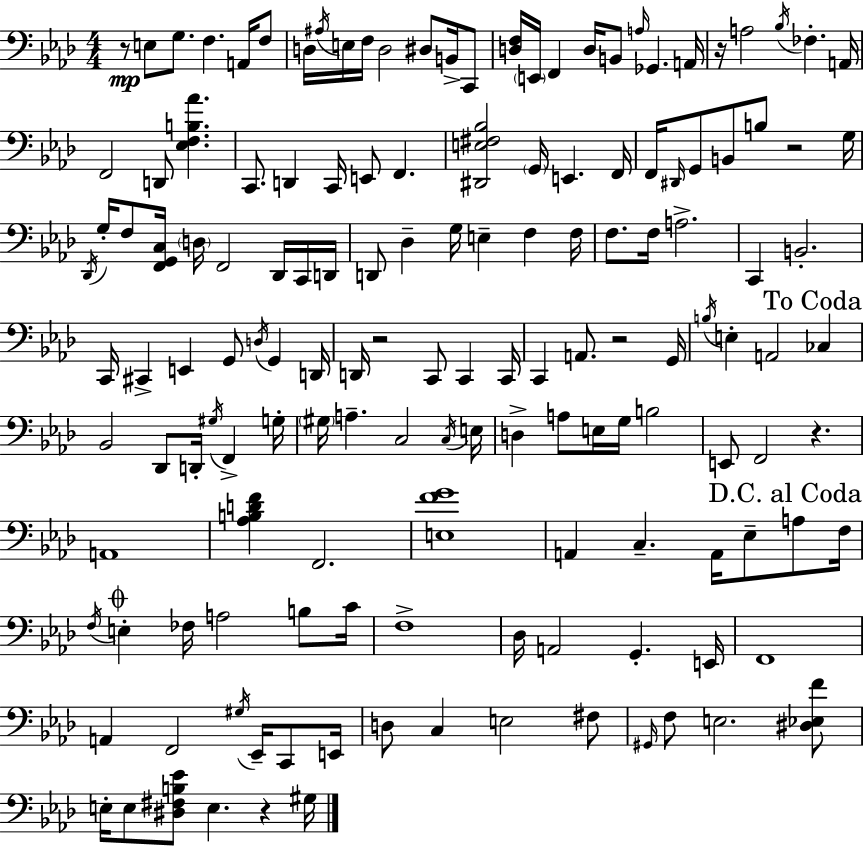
R/e E3/e G3/e. F3/q. A2/s F3/e D3/s {A#3/s} E3/s F3/s D3/h D#3/e B2/s C2/e [D3,F3]/s E2/s F2/q D3/s B2/e {A3/s} Gb2/q. A2/s R/s A3/h {Bb3/s} Fb3/q. A2/s F2/h D2/e [Eb3,F3,B3,Ab4]/q. C2/e. D2/q C2/s E2/e F2/q. [D#2,E3,F#3,Bb3]/h G2/s E2/q. F2/s F2/s {D#2/s} G2/e B2/e B3/e R/h G3/s {Db2/s} G3/s F3/e [F2,G2,C3]/s D3/s F2/h Db2/s C2/s D2/s D2/e Db3/q G3/s E3/q F3/q F3/s F3/e. F3/s A3/h. C2/q B2/h. C2/s C#2/q E2/q G2/e {D3/s} G2/q D2/s D2/s R/h C2/e C2/q C2/s C2/q A2/e. R/h G2/s {B3/s} E3/q A2/h Cb3/q Bb2/h Db2/e D2/s {G#3/s} F2/q G3/s G#3/s A3/q. C3/h {C3/s} E3/s D3/q A3/e E3/s G3/s B3/h E2/e F2/h R/q. A2/w [Ab3,B3,D4,F4]/q F2/h. [E3,F4,G4]/w A2/q C3/q. A2/s Eb3/e A3/e F3/s {F3/s} E3/q Fb3/s A3/h B3/e C4/s F3/w Db3/s A2/h G2/q. E2/s F2/w A2/q F2/h {G#3/s} Eb2/s C2/e E2/s D3/e C3/q E3/h F#3/e {G#2/s} F3/e E3/h. [D#3,Eb3,F4]/e E3/s E3/e [D#3,F#3,B3,Eb4]/e E3/q. R/q G#3/s